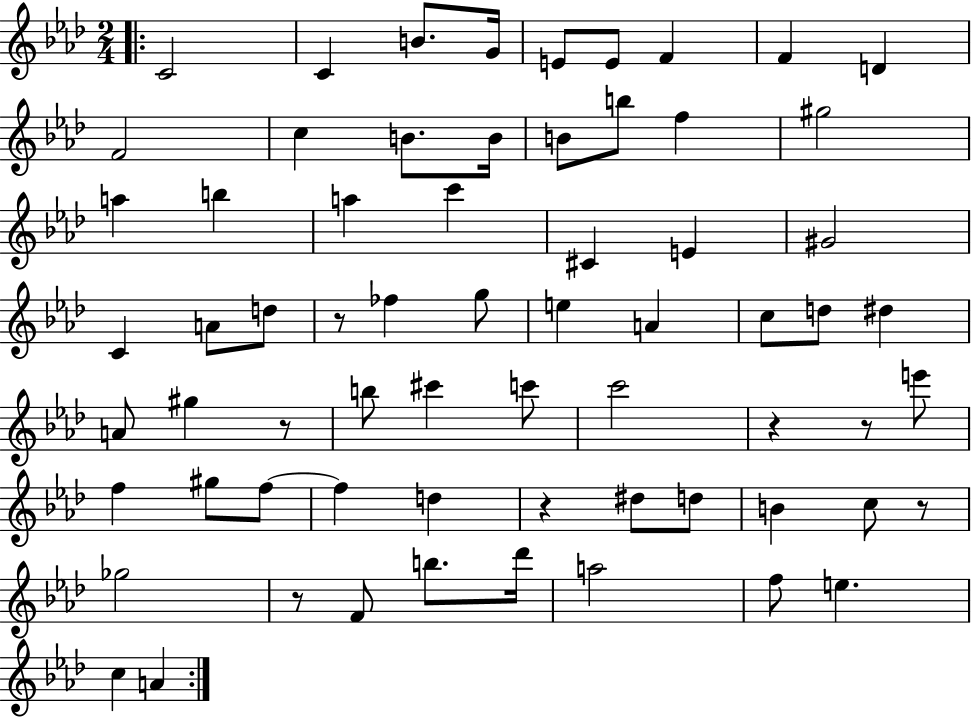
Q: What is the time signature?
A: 2/4